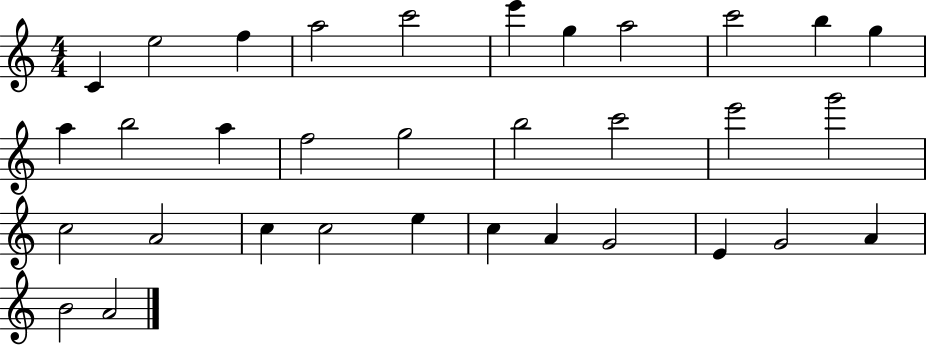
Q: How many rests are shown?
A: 0